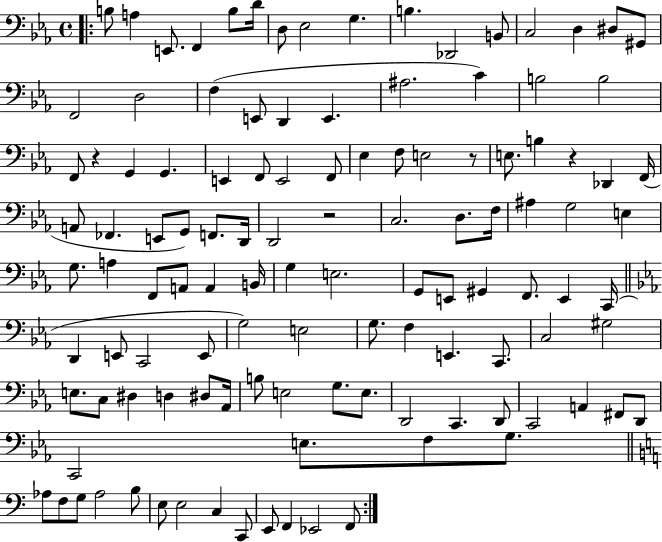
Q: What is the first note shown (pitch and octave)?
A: B3